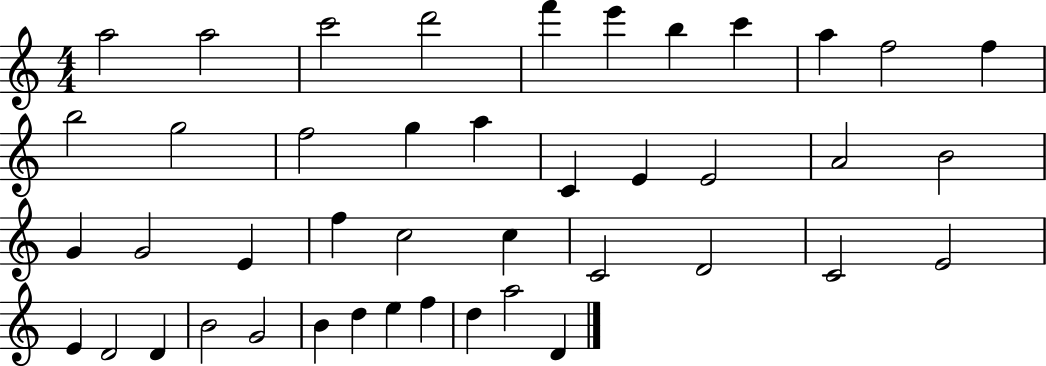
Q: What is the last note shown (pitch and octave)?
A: D4